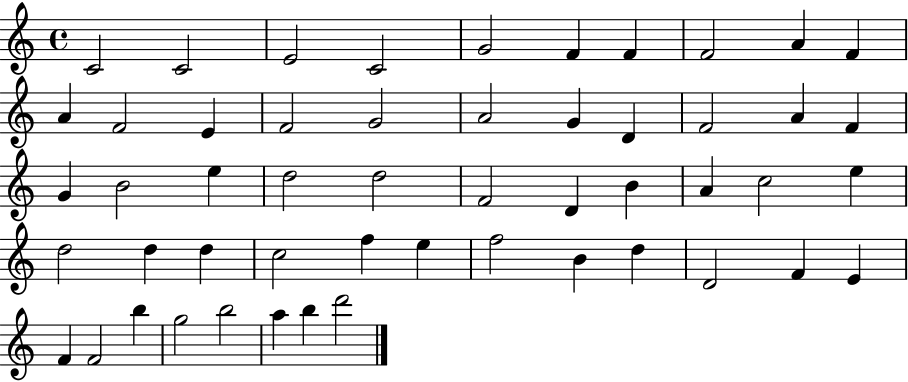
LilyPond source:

{
  \clef treble
  \time 4/4
  \defaultTimeSignature
  \key c \major
  c'2 c'2 | e'2 c'2 | g'2 f'4 f'4 | f'2 a'4 f'4 | \break a'4 f'2 e'4 | f'2 g'2 | a'2 g'4 d'4 | f'2 a'4 f'4 | \break g'4 b'2 e''4 | d''2 d''2 | f'2 d'4 b'4 | a'4 c''2 e''4 | \break d''2 d''4 d''4 | c''2 f''4 e''4 | f''2 b'4 d''4 | d'2 f'4 e'4 | \break f'4 f'2 b''4 | g''2 b''2 | a''4 b''4 d'''2 | \bar "|."
}